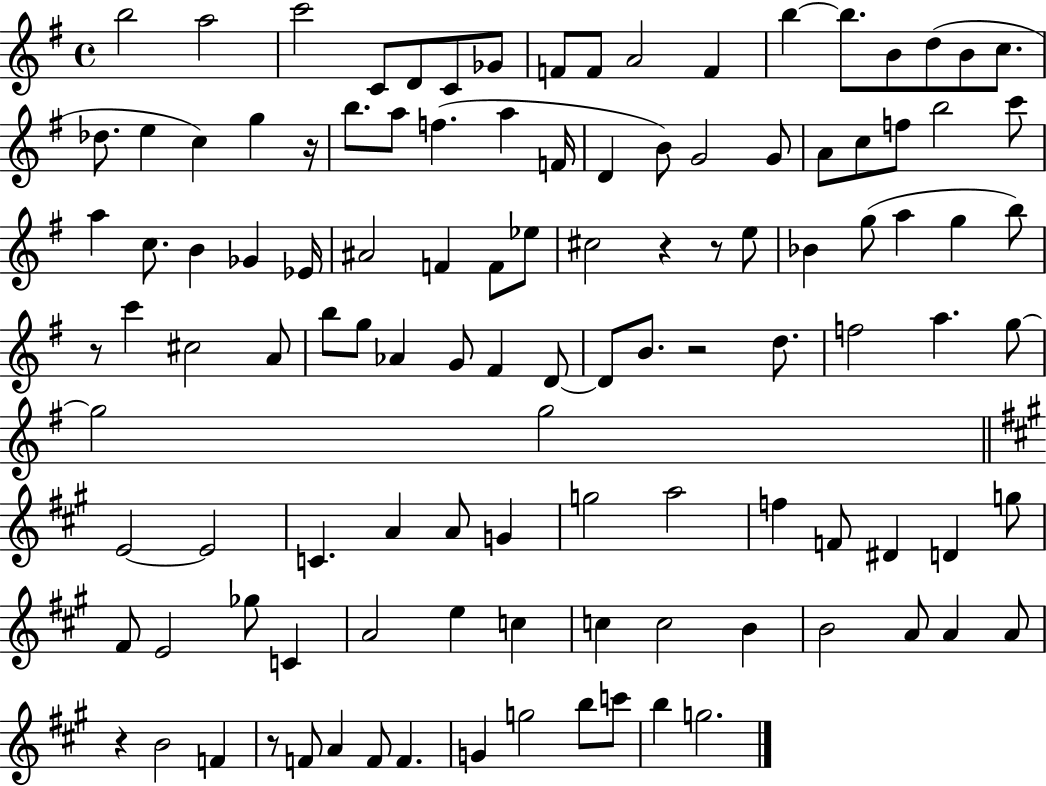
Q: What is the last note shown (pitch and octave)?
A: G5